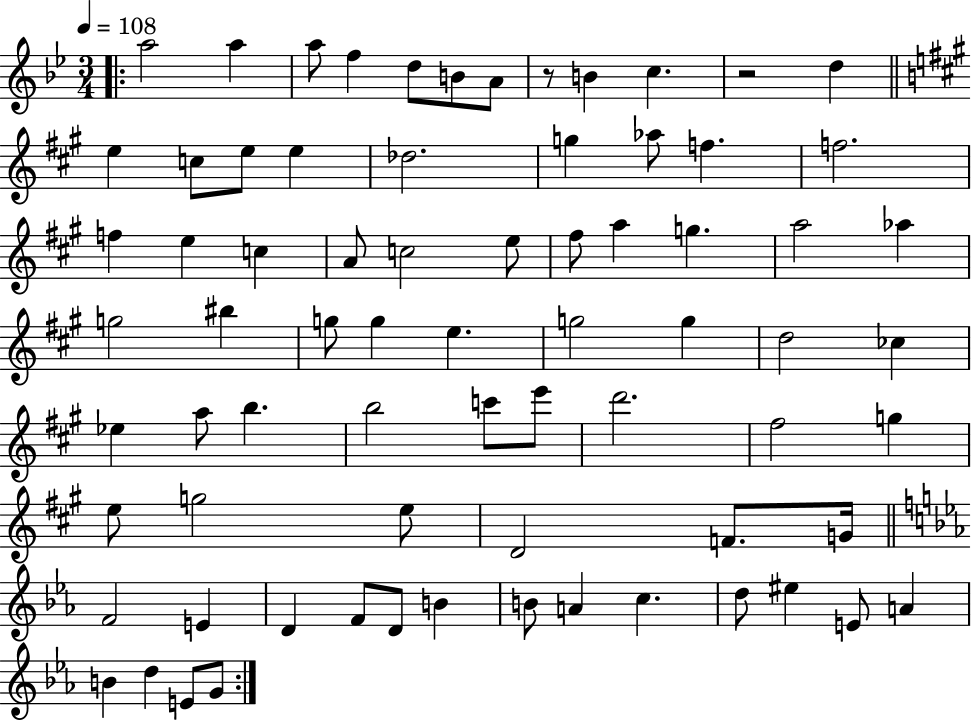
A5/h A5/q A5/e F5/q D5/e B4/e A4/e R/e B4/q C5/q. R/h D5/q E5/q C5/e E5/e E5/q Db5/h. G5/q Ab5/e F5/q. F5/h. F5/q E5/q C5/q A4/e C5/h E5/e F#5/e A5/q G5/q. A5/h Ab5/q G5/h B#5/q G5/e G5/q E5/q. G5/h G5/q D5/h Cb5/q Eb5/q A5/e B5/q. B5/h C6/e E6/e D6/h. F#5/h G5/q E5/e G5/h E5/e D4/h F4/e. G4/s F4/h E4/q D4/q F4/e D4/e B4/q B4/e A4/q C5/q. D5/e E#5/q E4/e A4/q B4/q D5/q E4/e G4/e